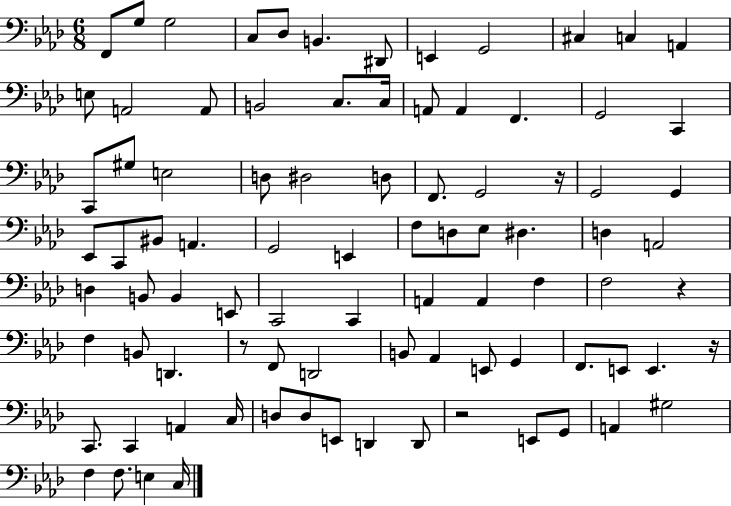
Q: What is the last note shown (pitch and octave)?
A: C3